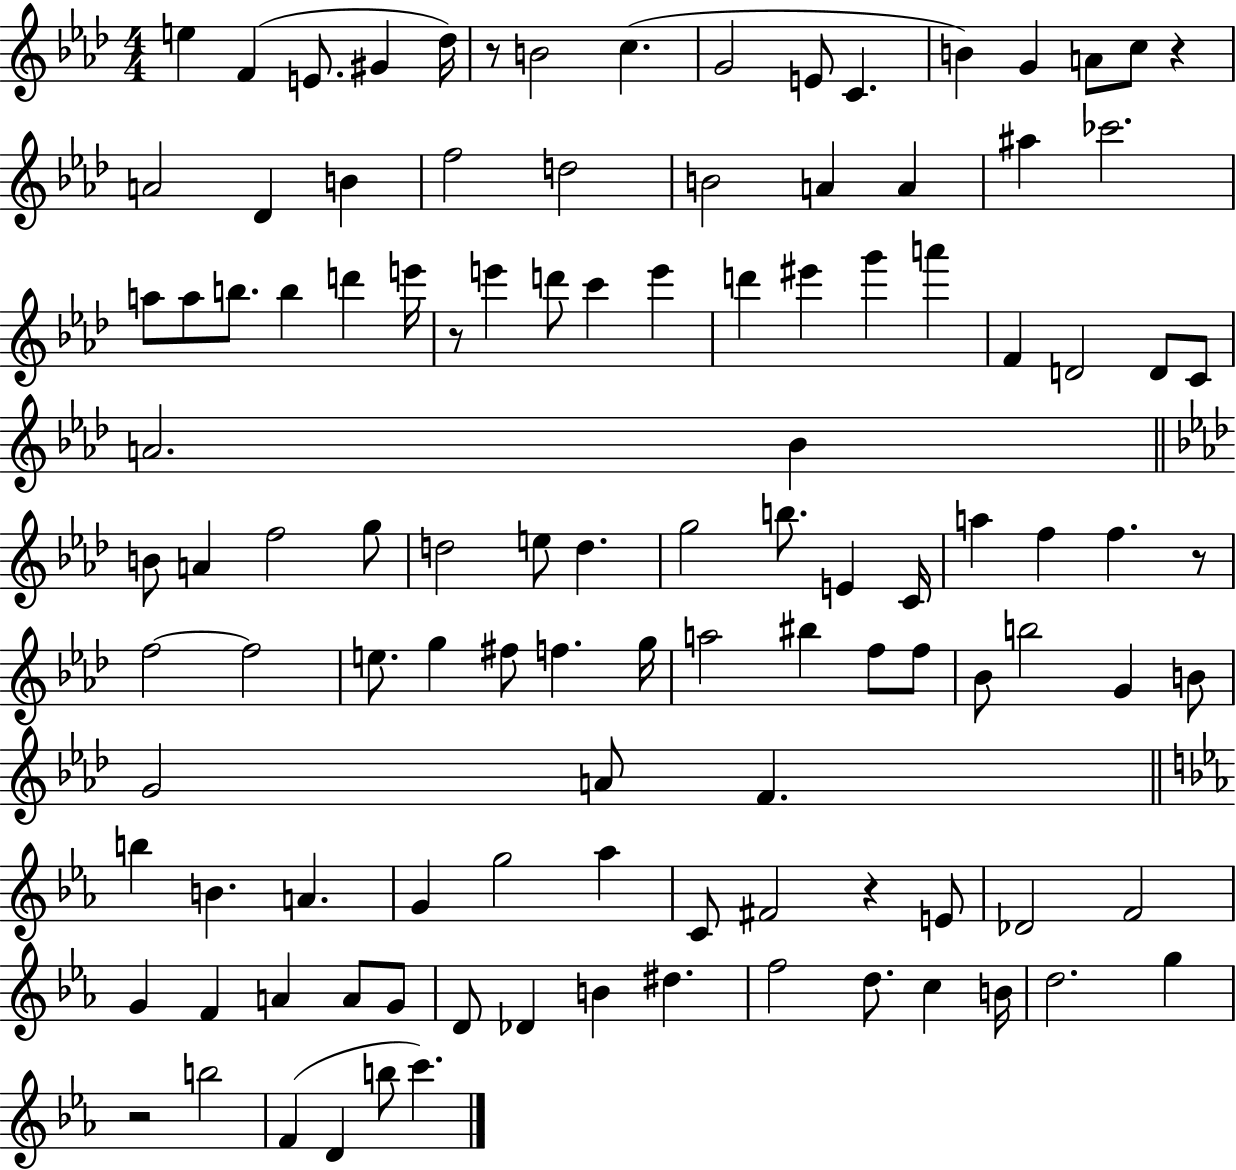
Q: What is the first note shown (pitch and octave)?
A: E5